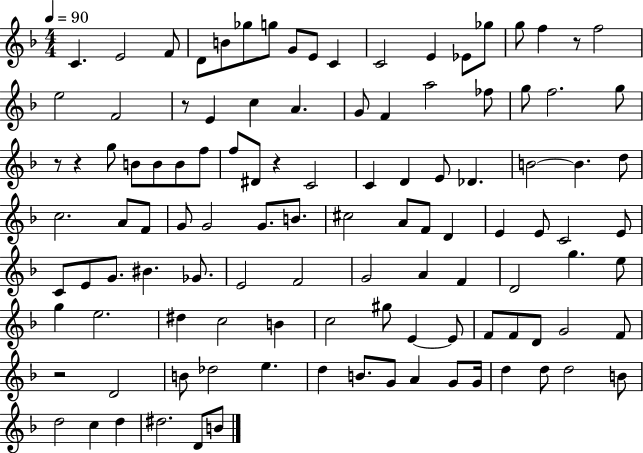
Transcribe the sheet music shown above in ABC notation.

X:1
T:
M:4/4
L:1/8
Q:1/4=90
K:F
C3 E4 F | D =B _g =g =G E C2 | C4 E2 _E _g | g f2 z f4 |
e4 F4 | z E2 c2 A3 | G F2 a4 _f | g f6 g |
z z2 g =B =B =B f | f ^D z2 C4 | C2 D2 E _D3 | =B4- =B3 d |
c6 A F | G G4 G3/2 =B3/2 | ^c4 A F D2 | E2 E C4 E |
C E G3/2 ^B3 _G3/2 | E4 F4 | G4 A2 F2 | D4 g3 e |
g2 e6 | ^d2 c4 =B2 | c4 ^g E2- E | F F D G4 F |
z4 D4 | =B _d4 e3 | d2 =B3/2 G A2 G G/2 | d2 d d4 =B |
d4 c2 d2 | ^d6 =D =B |]